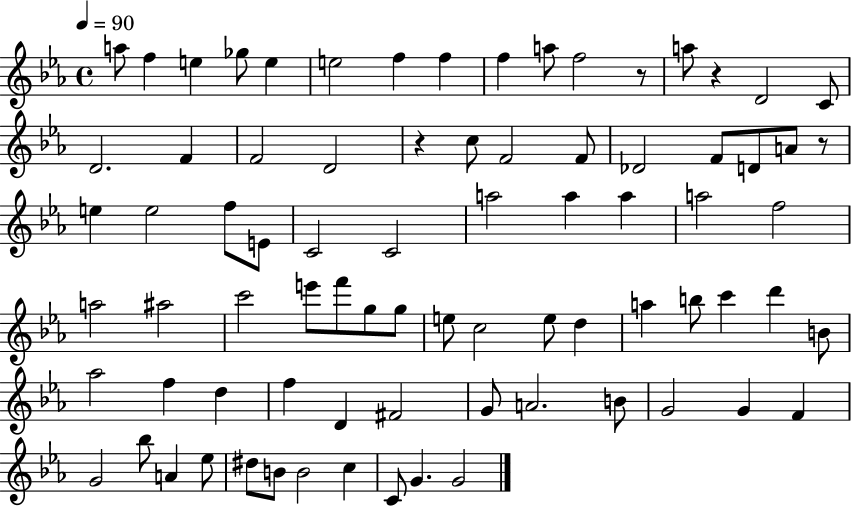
A5/e F5/q E5/q Gb5/e E5/q E5/h F5/q F5/q F5/q A5/e F5/h R/e A5/e R/q D4/h C4/e D4/h. F4/q F4/h D4/h R/q C5/e F4/h F4/e Db4/h F4/e D4/e A4/e R/e E5/q E5/h F5/e E4/e C4/h C4/h A5/h A5/q A5/q A5/h F5/h A5/h A#5/h C6/h E6/e F6/e G5/e G5/e E5/e C5/h E5/e D5/q A5/q B5/e C6/q D6/q B4/e Ab5/h F5/q D5/q F5/q D4/q F#4/h G4/e A4/h. B4/e G4/h G4/q F4/q G4/h Bb5/e A4/q Eb5/e D#5/e B4/e B4/h C5/q C4/e G4/q. G4/h